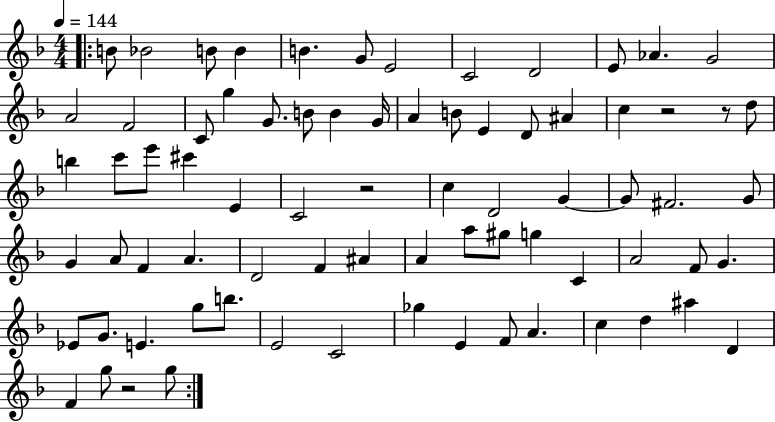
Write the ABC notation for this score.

X:1
T:
M:4/4
L:1/8
Q:1/4=144
K:F
|: =B _B4 =B =B2 | =B3 G E4 | C4 D4 | E _A3 G4 |
A4 F4 | C g2 G3/2 =B =B2 G/2 | A2 =B E2 D ^A2 | c2 z4 z d |
=b2 c' e' ^c'2 E2 | C4 z4 | c2 D4 G2- | G ^F6 G |
G2 A F2 A3 | D4 F2 ^A2 | A2 a ^g =g2 C2 | A4 F G3 |
_E G3/2 =E3 g =b3/2 | E4 C4 | _g2 E2 F A3 | c2 d2 ^a2 D2 |
F2 g z4 g :|